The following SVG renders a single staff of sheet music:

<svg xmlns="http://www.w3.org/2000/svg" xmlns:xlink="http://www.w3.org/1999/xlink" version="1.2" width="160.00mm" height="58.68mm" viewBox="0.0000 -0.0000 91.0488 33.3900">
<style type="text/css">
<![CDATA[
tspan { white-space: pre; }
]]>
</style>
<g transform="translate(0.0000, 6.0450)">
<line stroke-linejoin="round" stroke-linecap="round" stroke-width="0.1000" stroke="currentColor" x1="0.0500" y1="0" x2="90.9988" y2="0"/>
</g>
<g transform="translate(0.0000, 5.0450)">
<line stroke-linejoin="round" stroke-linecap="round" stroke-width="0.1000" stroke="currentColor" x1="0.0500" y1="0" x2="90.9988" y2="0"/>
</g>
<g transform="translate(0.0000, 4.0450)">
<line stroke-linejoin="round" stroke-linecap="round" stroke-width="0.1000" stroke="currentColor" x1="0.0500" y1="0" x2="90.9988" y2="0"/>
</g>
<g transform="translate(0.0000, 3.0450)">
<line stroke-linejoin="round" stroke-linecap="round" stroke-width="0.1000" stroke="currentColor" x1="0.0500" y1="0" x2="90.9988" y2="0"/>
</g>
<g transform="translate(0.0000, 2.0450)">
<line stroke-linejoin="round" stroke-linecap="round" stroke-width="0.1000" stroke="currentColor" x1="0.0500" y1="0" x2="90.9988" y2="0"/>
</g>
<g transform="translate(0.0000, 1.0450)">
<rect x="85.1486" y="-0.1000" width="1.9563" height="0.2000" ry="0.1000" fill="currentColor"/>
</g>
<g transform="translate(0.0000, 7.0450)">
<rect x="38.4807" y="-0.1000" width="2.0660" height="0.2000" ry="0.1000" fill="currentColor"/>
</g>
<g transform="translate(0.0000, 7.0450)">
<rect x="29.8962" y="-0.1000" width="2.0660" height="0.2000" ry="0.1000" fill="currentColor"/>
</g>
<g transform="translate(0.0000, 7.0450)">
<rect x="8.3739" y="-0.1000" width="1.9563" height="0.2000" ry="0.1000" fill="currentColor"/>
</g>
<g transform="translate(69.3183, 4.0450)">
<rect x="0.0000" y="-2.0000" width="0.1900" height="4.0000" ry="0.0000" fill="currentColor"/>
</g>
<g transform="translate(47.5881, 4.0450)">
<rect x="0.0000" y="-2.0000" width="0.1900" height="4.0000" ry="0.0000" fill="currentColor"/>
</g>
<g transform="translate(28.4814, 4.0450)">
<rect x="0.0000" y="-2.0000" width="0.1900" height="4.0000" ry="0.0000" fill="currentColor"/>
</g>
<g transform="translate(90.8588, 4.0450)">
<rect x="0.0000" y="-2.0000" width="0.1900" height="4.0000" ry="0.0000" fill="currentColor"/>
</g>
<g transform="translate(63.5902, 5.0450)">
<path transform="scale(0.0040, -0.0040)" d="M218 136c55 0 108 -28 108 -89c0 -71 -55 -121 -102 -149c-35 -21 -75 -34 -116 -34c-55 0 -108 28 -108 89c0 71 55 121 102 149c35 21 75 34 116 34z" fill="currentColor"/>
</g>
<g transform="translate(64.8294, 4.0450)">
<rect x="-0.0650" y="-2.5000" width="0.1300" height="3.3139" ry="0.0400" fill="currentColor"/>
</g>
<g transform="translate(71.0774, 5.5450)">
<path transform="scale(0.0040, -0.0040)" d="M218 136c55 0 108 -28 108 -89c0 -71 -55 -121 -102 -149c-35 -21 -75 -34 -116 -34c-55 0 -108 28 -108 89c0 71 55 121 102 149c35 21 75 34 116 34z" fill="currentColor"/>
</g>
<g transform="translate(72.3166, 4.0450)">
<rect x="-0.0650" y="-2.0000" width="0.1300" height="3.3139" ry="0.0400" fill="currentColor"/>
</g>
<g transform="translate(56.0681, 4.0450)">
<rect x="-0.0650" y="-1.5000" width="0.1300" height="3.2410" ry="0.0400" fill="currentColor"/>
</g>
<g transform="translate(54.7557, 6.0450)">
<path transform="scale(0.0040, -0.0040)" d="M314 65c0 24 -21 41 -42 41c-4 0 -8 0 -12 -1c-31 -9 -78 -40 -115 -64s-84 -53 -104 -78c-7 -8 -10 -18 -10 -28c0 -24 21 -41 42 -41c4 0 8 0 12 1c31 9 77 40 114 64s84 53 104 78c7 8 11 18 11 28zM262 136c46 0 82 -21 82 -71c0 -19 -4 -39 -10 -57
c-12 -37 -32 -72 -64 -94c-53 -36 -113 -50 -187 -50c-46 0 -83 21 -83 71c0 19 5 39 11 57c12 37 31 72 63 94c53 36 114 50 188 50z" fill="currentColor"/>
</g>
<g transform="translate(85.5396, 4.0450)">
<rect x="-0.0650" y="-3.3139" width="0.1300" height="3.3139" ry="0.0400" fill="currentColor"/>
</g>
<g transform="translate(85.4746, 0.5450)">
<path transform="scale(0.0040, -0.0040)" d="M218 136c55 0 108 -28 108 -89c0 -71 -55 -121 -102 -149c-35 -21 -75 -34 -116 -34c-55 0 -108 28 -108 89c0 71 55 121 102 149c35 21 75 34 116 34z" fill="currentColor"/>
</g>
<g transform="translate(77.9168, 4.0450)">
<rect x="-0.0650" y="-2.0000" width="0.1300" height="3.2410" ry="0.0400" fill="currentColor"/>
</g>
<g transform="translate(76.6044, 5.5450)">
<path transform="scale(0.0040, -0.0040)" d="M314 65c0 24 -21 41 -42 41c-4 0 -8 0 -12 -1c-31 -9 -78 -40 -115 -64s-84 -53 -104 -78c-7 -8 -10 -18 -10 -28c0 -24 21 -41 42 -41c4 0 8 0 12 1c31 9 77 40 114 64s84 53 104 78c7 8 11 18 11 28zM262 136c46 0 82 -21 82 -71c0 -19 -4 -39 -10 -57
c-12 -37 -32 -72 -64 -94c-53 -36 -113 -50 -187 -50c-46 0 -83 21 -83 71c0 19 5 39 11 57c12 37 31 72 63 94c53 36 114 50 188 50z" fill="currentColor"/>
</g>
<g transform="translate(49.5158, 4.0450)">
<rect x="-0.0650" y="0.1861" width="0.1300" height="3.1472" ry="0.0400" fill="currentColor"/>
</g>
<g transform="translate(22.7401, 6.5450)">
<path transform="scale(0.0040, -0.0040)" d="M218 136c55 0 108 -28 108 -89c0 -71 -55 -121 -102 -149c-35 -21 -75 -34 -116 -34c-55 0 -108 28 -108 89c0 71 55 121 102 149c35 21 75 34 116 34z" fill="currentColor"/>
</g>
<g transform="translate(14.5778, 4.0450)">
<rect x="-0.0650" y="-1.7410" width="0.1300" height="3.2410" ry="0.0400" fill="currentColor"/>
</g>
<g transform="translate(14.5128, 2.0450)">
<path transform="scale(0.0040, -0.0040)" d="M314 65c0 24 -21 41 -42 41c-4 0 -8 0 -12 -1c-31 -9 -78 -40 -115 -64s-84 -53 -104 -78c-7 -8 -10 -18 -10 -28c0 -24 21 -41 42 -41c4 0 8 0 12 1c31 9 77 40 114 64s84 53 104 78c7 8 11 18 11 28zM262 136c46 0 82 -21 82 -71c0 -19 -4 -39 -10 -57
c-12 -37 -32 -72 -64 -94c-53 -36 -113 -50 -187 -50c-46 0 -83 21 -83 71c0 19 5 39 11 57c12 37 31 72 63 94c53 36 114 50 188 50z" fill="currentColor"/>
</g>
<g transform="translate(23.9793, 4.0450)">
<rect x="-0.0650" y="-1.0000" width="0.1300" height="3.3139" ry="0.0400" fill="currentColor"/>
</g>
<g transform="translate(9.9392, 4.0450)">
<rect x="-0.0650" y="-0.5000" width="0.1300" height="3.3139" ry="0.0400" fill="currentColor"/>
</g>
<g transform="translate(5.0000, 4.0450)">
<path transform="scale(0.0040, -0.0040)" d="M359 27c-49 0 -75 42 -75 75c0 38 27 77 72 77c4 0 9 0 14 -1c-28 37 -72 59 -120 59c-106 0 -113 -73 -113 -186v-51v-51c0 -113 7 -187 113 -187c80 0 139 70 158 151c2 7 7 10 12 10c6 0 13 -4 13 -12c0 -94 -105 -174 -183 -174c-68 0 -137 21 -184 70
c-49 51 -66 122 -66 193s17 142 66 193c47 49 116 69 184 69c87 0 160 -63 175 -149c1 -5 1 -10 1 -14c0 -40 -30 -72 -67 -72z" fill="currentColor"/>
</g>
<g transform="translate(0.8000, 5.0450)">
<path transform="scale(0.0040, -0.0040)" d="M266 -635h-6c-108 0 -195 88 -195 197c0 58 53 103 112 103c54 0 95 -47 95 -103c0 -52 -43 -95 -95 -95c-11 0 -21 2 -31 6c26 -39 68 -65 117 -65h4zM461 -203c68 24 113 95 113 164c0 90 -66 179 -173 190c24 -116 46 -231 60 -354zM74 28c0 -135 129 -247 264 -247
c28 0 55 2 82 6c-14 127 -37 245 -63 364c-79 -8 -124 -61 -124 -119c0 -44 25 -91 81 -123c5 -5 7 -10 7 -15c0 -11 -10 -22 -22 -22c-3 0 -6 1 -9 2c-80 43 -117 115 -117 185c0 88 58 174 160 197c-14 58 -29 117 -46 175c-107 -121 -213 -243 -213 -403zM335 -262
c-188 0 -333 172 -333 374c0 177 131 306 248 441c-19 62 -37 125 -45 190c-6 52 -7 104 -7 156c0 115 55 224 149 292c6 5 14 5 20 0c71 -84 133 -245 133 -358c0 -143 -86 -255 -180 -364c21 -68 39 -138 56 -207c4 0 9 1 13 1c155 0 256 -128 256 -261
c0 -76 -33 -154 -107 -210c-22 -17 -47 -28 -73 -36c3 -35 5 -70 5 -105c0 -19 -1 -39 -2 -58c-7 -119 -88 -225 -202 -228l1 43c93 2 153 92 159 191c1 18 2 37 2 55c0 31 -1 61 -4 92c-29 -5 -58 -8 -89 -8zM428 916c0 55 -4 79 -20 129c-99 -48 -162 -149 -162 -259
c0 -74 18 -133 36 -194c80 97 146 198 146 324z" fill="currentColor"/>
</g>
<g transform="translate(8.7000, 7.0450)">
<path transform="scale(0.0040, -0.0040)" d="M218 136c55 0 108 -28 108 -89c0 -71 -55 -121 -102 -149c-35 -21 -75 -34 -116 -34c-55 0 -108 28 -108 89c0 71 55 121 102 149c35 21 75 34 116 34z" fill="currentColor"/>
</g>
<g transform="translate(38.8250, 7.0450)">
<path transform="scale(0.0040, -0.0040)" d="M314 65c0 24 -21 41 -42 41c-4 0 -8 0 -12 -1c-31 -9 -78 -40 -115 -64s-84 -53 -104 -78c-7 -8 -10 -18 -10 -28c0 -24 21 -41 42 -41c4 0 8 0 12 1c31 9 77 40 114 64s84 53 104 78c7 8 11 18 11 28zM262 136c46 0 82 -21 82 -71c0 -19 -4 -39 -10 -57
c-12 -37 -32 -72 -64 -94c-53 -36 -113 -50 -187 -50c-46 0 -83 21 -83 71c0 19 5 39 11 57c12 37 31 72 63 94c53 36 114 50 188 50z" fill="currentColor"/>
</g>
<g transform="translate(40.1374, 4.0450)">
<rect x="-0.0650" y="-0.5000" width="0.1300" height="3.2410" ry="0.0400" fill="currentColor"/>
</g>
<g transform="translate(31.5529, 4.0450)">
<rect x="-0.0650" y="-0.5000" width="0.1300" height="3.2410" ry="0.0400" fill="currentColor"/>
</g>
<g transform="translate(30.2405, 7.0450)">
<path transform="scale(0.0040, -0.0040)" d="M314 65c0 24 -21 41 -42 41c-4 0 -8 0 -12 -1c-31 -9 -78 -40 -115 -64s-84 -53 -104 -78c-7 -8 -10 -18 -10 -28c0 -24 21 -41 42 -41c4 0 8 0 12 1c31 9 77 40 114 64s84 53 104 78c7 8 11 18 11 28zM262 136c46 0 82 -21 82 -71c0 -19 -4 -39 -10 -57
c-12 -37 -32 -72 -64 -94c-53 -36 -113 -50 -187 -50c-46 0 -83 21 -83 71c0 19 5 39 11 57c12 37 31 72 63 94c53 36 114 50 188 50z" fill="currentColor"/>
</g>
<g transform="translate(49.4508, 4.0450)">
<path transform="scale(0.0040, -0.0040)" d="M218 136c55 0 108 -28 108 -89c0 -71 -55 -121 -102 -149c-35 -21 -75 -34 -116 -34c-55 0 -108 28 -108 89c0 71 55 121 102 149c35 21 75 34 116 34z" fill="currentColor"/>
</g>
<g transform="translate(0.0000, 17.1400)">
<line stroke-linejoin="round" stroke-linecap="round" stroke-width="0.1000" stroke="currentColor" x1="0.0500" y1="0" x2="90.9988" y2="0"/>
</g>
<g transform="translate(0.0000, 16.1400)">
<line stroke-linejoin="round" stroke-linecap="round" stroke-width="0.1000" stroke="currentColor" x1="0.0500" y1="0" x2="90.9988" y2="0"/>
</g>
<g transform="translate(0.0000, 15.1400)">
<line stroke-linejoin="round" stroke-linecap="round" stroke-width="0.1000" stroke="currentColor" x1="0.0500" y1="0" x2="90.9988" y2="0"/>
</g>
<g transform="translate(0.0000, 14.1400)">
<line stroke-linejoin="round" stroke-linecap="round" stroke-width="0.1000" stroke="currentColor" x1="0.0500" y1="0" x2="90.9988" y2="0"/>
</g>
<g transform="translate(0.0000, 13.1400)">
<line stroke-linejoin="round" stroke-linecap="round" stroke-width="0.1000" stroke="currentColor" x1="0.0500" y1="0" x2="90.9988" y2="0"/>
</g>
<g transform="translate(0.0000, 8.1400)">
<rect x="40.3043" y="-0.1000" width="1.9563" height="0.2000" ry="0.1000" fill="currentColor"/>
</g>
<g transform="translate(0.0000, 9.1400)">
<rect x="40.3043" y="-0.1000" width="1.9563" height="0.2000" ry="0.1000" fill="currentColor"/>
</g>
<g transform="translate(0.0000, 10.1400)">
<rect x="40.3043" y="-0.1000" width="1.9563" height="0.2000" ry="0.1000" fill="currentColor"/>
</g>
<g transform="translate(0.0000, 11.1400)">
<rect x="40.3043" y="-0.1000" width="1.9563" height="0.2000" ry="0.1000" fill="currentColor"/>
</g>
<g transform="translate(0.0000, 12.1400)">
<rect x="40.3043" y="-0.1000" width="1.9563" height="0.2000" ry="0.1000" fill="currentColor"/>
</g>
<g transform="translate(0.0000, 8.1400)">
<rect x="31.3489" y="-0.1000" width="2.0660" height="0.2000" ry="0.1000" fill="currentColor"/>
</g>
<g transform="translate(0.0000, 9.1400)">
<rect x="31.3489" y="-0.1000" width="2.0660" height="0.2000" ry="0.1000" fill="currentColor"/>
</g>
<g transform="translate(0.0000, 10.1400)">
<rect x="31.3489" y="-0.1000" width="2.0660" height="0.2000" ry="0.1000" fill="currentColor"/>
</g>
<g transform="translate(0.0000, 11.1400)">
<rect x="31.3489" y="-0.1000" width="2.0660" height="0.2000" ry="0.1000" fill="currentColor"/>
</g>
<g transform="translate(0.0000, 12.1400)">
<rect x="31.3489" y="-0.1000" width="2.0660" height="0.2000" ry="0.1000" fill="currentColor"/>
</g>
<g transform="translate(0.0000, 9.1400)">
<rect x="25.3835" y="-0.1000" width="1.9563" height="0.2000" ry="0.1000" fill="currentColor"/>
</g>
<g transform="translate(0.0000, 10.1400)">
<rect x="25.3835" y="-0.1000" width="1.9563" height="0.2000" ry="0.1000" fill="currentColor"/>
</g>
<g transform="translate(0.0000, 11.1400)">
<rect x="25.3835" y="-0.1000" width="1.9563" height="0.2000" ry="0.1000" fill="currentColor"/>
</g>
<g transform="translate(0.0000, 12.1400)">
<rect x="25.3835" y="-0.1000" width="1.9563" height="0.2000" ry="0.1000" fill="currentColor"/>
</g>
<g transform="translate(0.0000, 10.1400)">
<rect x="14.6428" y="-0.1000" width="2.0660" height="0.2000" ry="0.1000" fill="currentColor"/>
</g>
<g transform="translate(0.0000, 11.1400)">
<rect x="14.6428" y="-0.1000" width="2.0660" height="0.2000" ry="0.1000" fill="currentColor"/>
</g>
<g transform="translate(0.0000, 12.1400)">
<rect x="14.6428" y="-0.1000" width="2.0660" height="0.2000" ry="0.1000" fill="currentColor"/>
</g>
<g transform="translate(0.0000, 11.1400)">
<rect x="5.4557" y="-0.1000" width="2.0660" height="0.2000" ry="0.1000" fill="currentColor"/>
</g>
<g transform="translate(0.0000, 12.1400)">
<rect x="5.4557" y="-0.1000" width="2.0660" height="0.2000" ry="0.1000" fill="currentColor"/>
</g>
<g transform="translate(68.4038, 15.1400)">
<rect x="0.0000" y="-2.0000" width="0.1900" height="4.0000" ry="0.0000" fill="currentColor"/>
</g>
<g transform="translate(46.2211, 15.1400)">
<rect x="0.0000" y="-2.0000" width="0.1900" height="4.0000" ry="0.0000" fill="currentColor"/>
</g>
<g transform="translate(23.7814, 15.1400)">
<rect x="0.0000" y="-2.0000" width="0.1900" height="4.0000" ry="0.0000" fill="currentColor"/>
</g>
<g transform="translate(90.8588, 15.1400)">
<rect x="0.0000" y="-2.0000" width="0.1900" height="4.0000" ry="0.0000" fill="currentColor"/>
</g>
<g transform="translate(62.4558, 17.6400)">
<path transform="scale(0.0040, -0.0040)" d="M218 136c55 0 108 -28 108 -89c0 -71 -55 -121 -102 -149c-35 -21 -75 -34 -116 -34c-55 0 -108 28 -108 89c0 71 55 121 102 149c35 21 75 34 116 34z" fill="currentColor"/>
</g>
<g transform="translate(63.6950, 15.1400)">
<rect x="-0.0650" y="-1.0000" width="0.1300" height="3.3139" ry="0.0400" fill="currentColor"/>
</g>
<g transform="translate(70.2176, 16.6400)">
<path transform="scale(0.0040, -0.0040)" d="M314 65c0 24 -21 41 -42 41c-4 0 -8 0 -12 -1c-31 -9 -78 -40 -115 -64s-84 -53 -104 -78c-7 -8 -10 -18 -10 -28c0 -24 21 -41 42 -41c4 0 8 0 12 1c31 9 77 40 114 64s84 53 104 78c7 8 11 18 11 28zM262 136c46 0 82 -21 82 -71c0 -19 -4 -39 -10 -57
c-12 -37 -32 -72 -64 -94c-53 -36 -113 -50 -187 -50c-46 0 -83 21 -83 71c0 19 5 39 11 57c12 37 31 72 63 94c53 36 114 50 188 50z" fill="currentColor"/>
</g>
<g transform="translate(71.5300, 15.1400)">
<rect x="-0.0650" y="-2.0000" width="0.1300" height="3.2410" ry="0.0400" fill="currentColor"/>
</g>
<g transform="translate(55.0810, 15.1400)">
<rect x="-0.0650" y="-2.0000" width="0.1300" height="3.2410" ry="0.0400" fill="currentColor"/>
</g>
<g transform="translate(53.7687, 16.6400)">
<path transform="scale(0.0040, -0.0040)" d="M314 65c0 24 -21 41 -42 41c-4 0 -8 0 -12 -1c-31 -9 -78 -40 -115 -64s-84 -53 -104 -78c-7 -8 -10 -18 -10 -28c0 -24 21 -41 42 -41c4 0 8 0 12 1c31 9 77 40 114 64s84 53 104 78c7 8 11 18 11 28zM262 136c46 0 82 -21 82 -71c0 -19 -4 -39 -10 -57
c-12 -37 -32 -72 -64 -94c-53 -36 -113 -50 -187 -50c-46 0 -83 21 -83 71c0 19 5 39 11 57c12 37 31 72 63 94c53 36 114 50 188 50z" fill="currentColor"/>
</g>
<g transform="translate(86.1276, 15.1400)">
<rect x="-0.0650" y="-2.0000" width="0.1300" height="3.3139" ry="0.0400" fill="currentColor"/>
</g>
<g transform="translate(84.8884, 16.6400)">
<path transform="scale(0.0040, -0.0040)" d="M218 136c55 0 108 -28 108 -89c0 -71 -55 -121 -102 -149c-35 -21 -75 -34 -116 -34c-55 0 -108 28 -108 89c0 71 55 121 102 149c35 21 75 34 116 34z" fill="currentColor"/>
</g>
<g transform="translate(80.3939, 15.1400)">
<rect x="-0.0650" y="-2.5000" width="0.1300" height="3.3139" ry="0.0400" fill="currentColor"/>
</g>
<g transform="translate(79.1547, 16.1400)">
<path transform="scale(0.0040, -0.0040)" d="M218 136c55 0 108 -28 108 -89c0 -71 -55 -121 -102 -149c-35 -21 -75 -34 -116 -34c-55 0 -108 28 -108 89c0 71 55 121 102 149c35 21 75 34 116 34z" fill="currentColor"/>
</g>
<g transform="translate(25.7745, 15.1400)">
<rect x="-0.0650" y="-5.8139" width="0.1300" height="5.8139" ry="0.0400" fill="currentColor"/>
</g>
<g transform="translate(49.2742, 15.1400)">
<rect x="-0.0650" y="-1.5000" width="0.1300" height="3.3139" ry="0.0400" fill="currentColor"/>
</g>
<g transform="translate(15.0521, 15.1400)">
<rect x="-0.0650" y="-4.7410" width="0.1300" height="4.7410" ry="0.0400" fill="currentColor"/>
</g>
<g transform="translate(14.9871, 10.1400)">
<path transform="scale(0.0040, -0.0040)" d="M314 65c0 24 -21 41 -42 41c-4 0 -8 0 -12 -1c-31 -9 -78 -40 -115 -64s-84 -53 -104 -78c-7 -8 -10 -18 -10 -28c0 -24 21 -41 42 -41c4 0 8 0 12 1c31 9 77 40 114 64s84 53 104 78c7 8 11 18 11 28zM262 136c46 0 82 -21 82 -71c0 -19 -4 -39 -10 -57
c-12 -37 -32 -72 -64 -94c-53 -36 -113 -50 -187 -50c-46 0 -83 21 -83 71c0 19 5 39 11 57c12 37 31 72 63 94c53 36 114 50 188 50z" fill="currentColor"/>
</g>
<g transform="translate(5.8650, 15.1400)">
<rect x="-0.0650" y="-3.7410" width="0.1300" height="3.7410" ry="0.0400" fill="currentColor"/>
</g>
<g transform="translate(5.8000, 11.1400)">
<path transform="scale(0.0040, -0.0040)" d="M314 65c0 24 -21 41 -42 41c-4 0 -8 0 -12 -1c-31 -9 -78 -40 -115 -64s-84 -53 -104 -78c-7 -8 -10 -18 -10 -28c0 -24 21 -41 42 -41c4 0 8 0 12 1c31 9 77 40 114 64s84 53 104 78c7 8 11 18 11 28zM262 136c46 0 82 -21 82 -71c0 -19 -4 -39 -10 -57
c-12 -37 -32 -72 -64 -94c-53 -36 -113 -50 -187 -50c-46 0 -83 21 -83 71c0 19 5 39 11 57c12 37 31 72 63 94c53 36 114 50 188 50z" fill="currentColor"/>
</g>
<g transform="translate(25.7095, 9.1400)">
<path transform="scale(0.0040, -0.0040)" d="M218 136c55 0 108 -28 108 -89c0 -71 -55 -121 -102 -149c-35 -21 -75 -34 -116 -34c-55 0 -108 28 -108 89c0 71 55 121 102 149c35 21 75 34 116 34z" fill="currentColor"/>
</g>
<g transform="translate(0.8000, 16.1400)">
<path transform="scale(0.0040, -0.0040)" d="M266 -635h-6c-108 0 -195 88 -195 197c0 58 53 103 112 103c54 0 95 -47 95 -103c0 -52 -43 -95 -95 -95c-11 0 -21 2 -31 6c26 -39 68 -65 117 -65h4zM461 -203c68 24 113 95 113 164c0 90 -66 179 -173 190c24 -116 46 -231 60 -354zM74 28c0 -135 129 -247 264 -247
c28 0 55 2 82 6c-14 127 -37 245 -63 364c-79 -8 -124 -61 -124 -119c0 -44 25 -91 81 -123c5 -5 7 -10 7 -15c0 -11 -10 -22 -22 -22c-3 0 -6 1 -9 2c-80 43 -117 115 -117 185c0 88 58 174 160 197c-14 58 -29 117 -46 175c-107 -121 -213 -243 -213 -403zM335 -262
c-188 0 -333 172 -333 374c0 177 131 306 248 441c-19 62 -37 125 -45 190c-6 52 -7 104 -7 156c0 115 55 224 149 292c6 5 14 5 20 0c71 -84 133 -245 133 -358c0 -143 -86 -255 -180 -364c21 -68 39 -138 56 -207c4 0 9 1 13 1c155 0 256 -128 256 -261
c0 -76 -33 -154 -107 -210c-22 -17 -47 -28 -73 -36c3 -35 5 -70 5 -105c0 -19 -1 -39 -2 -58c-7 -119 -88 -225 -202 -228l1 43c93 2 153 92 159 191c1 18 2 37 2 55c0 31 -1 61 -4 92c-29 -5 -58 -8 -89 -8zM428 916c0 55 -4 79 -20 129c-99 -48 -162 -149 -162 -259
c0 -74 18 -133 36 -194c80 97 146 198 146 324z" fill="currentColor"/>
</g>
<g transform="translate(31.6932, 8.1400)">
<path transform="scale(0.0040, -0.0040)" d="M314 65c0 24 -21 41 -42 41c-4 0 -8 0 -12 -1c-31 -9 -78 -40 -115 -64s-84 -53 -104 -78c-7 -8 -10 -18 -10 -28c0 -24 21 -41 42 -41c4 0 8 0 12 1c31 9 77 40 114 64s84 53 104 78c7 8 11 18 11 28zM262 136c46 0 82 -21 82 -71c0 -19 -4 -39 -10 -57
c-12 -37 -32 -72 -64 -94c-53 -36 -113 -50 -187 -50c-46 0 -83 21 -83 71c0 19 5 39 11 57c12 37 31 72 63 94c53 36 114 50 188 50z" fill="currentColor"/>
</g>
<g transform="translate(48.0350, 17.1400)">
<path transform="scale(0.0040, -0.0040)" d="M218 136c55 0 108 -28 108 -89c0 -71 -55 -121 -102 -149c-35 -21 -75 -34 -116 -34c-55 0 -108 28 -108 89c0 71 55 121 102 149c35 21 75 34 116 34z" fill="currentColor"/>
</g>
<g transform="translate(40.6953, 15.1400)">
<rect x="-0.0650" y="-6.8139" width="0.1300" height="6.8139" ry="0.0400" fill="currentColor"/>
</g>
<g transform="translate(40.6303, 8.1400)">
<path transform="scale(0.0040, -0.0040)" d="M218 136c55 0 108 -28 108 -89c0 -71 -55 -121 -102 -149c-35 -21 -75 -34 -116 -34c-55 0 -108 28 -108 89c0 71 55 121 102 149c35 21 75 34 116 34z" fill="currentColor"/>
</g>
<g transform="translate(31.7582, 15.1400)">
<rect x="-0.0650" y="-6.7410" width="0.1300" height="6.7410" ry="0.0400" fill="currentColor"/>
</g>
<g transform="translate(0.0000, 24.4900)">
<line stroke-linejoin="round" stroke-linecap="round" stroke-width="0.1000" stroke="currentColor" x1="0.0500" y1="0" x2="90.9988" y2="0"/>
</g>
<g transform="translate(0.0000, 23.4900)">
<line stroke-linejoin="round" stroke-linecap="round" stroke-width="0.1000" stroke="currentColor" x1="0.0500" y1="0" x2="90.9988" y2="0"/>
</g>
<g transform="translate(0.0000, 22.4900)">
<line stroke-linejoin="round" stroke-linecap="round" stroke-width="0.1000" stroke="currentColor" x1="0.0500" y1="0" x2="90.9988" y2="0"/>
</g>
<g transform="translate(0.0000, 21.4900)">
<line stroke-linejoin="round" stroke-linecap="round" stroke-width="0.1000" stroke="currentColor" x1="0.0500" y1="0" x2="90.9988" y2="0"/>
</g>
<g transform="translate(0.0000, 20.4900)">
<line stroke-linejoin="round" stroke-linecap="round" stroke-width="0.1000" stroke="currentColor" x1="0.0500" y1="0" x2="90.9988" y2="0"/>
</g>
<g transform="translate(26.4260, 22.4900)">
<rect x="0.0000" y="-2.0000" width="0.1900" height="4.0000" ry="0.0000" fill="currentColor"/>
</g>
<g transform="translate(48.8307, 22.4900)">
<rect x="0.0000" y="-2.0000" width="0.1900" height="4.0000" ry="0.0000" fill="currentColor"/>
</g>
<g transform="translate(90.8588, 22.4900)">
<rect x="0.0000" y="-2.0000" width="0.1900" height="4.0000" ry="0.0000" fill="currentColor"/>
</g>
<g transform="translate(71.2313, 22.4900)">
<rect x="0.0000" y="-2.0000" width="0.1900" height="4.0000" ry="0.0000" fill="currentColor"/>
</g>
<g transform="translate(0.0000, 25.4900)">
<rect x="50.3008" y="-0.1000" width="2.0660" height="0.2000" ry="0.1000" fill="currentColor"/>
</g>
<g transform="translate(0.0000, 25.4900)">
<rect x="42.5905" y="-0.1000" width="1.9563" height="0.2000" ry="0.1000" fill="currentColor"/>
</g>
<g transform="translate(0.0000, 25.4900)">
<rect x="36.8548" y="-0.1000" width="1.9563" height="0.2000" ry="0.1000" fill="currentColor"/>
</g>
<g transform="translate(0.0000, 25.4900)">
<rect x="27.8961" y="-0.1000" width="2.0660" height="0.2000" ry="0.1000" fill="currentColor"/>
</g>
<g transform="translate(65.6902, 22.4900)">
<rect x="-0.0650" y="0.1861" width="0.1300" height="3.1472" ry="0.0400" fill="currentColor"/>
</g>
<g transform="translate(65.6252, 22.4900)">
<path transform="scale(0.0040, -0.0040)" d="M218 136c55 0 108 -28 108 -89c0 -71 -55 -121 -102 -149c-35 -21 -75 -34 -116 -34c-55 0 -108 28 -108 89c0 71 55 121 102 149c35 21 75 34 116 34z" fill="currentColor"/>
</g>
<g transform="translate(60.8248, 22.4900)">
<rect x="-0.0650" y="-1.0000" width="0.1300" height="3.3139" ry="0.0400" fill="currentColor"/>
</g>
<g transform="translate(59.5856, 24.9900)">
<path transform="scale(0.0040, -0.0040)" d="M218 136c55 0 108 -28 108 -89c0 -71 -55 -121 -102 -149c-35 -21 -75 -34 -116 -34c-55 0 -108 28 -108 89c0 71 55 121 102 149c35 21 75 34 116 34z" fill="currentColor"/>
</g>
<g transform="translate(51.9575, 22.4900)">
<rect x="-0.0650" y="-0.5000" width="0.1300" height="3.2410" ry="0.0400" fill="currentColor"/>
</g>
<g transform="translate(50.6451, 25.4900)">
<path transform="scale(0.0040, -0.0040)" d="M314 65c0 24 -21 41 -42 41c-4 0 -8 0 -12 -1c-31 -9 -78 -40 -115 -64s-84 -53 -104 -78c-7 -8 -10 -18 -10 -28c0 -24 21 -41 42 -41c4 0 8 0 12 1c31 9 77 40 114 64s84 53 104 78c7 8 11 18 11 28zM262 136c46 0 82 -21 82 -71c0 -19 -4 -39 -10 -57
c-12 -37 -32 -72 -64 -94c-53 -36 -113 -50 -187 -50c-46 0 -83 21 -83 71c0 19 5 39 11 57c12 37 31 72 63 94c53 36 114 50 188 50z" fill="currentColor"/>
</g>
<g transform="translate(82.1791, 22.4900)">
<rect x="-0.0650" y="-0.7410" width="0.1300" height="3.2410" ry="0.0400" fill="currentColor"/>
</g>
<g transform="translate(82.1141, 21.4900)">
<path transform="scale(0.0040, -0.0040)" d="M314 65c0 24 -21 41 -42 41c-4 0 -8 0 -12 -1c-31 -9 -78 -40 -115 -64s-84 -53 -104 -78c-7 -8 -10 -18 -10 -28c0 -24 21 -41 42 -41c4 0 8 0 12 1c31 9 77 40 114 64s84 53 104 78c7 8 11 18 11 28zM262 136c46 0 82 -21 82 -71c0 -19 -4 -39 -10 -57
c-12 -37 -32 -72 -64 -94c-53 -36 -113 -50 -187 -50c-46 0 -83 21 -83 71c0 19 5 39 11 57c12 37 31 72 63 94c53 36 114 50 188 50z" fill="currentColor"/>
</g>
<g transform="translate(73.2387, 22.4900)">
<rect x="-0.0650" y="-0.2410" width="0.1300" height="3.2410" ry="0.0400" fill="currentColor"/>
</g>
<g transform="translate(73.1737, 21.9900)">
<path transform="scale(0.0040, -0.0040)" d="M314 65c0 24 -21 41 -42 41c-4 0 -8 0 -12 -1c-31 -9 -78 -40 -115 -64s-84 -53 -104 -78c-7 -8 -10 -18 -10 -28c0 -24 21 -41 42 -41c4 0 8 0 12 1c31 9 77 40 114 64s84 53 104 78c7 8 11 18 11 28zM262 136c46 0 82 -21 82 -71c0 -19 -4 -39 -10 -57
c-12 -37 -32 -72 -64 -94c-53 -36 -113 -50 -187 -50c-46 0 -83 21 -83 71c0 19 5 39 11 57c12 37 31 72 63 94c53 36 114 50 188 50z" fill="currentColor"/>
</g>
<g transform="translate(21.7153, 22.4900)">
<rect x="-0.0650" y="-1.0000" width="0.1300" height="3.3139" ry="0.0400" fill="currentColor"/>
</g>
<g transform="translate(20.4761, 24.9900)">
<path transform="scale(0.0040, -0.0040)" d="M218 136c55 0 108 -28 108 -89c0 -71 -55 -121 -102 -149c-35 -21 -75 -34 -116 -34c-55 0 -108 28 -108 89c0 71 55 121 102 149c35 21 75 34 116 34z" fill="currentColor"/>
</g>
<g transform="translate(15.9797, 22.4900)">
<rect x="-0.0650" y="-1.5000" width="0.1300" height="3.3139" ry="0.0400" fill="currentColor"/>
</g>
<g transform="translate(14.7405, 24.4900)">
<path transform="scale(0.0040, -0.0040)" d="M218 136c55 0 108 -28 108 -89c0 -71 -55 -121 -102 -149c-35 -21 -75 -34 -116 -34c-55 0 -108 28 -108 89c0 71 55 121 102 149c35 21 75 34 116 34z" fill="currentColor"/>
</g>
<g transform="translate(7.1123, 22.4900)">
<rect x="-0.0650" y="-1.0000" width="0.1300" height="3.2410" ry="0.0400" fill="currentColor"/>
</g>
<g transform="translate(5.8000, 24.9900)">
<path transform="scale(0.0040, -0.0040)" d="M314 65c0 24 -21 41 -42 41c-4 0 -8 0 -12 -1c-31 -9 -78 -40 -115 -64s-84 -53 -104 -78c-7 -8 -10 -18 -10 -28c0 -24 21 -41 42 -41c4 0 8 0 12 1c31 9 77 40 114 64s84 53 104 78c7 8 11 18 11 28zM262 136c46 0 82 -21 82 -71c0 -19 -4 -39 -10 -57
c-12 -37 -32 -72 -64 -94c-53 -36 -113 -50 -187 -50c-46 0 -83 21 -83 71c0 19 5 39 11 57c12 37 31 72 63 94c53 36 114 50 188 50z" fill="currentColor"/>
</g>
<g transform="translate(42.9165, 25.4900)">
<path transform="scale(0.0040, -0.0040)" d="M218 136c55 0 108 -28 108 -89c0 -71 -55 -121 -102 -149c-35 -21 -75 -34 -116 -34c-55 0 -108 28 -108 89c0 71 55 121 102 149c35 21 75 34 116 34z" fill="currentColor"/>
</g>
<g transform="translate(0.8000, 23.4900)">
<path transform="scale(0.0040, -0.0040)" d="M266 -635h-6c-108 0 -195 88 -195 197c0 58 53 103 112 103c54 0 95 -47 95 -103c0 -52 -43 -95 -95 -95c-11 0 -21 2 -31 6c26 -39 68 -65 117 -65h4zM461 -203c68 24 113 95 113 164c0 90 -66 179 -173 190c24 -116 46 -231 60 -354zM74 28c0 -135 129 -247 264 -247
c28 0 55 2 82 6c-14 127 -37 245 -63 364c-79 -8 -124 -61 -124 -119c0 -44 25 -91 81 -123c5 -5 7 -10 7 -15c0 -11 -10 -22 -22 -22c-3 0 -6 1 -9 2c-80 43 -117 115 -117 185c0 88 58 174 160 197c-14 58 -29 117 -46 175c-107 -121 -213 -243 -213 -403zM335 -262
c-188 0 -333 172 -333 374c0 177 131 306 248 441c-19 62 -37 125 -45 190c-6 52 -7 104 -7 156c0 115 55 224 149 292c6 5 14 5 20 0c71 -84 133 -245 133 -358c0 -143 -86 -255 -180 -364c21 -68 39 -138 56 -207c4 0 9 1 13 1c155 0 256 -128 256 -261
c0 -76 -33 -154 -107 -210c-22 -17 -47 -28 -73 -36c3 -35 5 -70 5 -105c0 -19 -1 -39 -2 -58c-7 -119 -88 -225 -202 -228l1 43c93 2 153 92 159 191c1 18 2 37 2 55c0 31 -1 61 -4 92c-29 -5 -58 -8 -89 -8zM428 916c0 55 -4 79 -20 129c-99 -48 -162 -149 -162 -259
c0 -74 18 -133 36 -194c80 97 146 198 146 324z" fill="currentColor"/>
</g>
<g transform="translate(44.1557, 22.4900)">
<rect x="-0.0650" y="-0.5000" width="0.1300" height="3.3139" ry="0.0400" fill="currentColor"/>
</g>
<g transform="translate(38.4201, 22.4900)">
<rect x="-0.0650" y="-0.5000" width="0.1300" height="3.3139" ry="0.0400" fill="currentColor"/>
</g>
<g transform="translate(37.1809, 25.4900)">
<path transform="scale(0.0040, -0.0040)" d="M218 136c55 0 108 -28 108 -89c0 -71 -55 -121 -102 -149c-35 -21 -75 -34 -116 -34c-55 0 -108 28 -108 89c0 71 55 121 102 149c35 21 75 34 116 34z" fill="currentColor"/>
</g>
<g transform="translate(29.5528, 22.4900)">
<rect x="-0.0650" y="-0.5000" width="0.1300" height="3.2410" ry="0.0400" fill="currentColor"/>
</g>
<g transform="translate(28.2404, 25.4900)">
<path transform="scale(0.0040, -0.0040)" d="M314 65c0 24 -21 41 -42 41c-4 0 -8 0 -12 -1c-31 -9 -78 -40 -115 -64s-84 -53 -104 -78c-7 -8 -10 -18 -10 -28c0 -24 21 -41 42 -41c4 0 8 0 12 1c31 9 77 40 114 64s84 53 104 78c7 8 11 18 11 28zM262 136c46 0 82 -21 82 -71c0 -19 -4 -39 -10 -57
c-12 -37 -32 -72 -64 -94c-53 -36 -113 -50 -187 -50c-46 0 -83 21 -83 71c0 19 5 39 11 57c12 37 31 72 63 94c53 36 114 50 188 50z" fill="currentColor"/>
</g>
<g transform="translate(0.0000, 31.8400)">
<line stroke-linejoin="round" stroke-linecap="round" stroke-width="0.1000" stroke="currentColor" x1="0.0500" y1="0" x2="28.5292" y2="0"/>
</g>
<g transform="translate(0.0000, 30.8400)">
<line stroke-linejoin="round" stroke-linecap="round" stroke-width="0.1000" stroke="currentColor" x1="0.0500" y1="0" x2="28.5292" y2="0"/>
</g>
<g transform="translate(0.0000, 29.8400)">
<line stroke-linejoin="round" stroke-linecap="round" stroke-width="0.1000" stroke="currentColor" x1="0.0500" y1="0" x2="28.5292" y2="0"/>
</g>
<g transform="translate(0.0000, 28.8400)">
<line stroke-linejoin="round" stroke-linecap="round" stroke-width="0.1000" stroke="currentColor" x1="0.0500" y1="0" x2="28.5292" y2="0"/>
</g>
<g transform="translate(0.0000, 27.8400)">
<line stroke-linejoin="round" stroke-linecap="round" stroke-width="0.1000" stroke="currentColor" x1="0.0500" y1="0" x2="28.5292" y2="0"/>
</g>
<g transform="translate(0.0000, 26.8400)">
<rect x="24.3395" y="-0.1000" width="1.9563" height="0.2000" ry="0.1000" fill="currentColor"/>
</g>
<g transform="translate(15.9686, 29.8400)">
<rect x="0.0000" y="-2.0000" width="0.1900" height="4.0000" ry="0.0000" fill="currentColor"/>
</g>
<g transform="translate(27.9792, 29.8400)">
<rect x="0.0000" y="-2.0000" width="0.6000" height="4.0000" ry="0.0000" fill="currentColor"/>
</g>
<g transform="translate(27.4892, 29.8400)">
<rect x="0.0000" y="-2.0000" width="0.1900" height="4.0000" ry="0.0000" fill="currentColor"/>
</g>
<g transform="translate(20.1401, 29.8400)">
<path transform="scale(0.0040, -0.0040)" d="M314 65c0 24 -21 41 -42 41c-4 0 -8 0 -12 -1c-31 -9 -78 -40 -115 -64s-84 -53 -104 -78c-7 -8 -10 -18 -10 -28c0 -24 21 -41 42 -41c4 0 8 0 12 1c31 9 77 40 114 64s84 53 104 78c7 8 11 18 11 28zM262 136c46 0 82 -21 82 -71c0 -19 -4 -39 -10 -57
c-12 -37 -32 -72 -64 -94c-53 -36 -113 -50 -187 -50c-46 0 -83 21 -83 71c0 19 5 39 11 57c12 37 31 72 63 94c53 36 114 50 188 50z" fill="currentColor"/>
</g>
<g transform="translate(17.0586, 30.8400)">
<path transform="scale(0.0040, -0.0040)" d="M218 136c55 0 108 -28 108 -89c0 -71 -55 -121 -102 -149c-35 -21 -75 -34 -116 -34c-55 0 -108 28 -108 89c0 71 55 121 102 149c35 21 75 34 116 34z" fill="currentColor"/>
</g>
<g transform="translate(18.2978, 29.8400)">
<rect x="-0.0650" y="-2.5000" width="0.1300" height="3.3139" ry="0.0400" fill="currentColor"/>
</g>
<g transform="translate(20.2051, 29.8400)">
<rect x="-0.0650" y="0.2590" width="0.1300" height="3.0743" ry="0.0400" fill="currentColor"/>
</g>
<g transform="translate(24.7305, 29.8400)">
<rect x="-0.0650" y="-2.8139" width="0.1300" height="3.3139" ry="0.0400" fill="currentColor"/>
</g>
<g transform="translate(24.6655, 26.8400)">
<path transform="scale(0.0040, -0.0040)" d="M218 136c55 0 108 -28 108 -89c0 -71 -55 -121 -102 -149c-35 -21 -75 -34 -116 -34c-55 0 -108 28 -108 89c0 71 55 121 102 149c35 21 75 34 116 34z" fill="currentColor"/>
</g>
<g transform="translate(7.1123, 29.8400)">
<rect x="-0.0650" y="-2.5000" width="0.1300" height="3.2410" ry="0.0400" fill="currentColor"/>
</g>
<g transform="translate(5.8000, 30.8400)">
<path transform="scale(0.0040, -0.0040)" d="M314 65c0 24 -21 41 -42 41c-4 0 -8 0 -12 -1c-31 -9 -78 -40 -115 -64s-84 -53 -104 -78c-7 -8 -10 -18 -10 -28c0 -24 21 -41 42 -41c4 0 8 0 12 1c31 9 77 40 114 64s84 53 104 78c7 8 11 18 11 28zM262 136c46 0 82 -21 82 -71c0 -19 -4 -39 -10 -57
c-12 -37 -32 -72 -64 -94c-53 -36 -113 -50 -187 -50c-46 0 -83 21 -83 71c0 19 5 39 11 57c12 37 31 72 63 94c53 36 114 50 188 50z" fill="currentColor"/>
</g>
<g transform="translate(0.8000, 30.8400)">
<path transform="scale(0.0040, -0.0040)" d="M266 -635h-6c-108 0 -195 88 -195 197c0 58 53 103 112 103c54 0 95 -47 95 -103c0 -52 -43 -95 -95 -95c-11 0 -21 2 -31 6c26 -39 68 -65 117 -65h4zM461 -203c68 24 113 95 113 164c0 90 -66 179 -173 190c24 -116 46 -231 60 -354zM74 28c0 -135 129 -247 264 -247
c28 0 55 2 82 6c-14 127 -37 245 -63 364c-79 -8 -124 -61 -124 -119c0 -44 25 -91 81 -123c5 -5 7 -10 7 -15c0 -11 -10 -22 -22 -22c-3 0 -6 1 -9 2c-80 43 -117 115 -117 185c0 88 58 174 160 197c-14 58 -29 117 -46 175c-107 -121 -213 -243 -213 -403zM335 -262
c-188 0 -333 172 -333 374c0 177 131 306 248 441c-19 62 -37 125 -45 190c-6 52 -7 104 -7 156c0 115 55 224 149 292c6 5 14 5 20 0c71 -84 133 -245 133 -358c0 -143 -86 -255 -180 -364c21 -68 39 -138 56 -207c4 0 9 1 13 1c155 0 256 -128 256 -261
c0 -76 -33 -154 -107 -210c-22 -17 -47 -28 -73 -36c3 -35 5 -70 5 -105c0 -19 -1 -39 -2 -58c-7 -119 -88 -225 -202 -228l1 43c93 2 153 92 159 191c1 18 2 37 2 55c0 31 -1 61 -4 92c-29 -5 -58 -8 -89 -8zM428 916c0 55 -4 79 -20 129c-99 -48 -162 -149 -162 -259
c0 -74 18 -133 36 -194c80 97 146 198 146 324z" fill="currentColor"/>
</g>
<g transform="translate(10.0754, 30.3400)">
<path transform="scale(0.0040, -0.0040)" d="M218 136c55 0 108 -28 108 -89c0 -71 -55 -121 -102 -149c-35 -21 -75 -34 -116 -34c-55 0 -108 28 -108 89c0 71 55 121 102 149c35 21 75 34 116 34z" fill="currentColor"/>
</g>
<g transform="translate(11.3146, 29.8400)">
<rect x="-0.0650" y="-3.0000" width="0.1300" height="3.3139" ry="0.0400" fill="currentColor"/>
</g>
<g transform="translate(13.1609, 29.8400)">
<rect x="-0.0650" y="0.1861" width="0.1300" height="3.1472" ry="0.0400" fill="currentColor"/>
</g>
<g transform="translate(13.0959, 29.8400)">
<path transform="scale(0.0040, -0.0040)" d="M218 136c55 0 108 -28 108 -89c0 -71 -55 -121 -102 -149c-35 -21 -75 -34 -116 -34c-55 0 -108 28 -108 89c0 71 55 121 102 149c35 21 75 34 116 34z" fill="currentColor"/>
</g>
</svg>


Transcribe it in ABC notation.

X:1
T:
M:C
L:1/8
K:C
C2 f4 D2 | C4 C4 | B2 E4 G2 | F2 F4 b2 |
c'4 e'4 | g'2 b'4 b'2 | E2 F4 D2 | F4 G2 F2 |
D4 E2 D2 | C4 C2 C2 | C4 D2 B2 | c4 d4 |
G4 A2 B2 | G2 B4 a2 |]